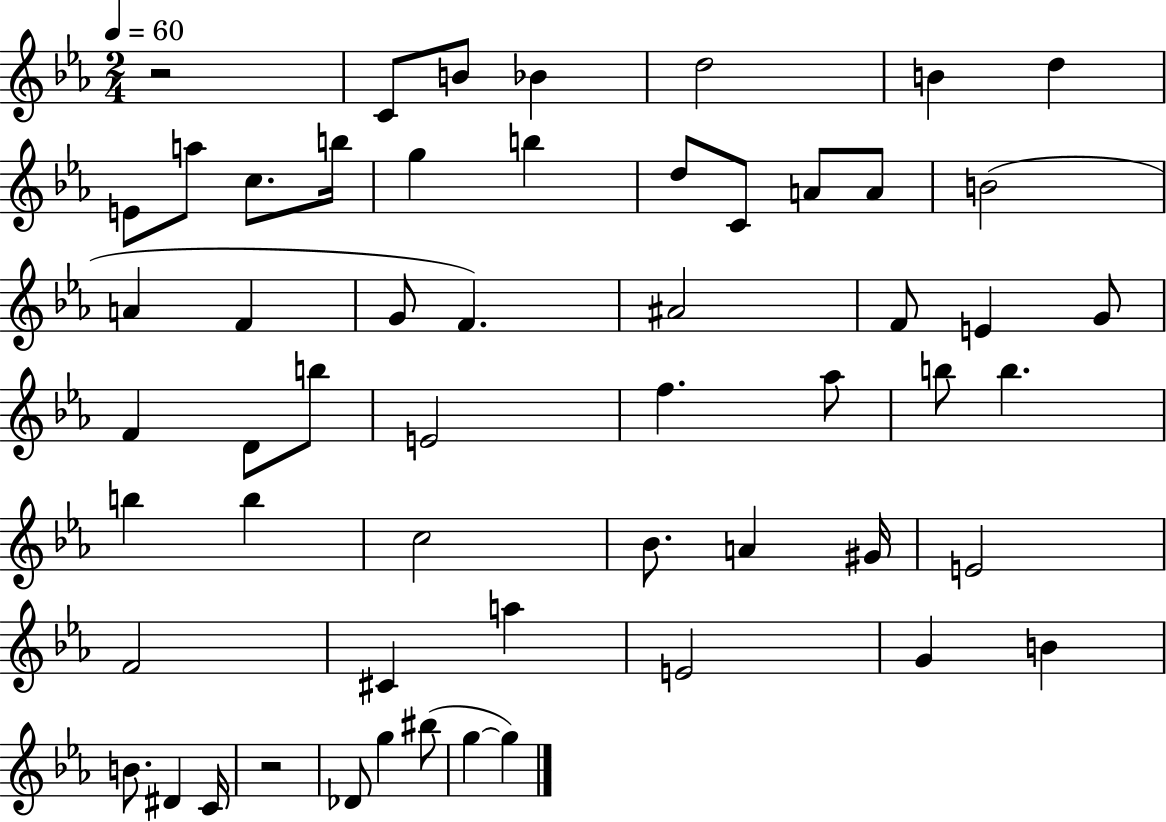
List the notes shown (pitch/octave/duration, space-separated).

R/h C4/e B4/e Bb4/q D5/h B4/q D5/q E4/e A5/e C5/e. B5/s G5/q B5/q D5/e C4/e A4/e A4/e B4/h A4/q F4/q G4/e F4/q. A#4/h F4/e E4/q G4/e F4/q D4/e B5/e E4/h F5/q. Ab5/e B5/e B5/q. B5/q B5/q C5/h Bb4/e. A4/q G#4/s E4/h F4/h C#4/q A5/q E4/h G4/q B4/q B4/e. D#4/q C4/s R/h Db4/e G5/q B#5/e G5/q G5/q